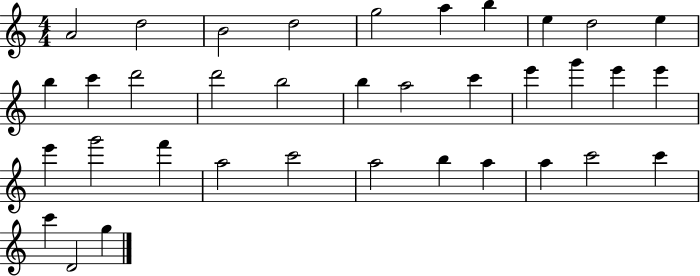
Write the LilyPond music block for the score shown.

{
  \clef treble
  \numericTimeSignature
  \time 4/4
  \key c \major
  a'2 d''2 | b'2 d''2 | g''2 a''4 b''4 | e''4 d''2 e''4 | \break b''4 c'''4 d'''2 | d'''2 b''2 | b''4 a''2 c'''4 | e'''4 g'''4 e'''4 e'''4 | \break e'''4 g'''2 f'''4 | a''2 c'''2 | a''2 b''4 a''4 | a''4 c'''2 c'''4 | \break c'''4 d'2 g''4 | \bar "|."
}